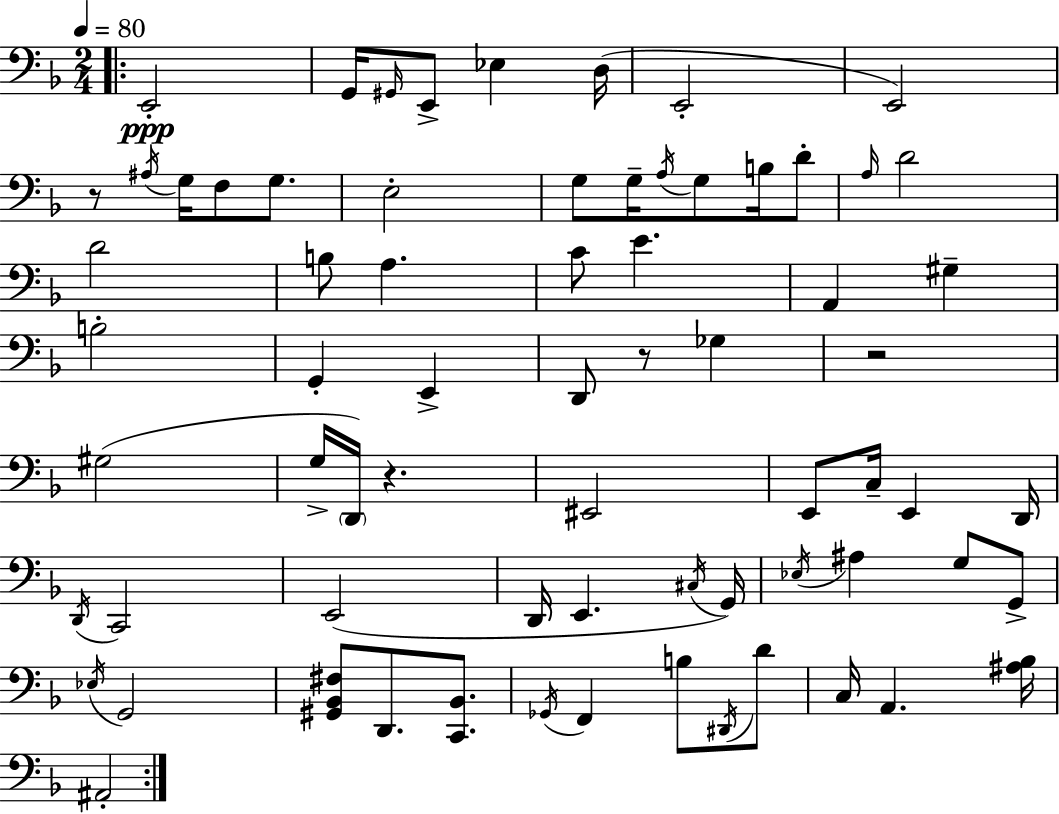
E2/h G2/s {G#2/s} E2/e Eb3/q D3/s E2/h E2/h R/e {A#3/s} G3/s F3/e G3/e. E3/h G3/e G3/s {A3/s} G3/e B3/s D4/e {A3/s} D4/h D4/h B3/e A3/q. C4/e E4/q. A2/q G#3/q B3/h G2/q E2/q D2/e R/e Gb3/q R/h G#3/h G3/s D2/s R/q. E#2/h E2/e C3/s E2/q D2/s {D2/s} C2/h E2/h D2/s E2/q. {C#3/s} G2/s {Eb3/s} A#3/q G3/e G2/e {Eb3/s} G2/h [G#2,Bb2,F#3]/e D2/e. [C2,Bb2]/e. {Gb2/s} F2/q B3/e {D#2/s} D4/e C3/s A2/q. [A#3,Bb3]/s A#2/h